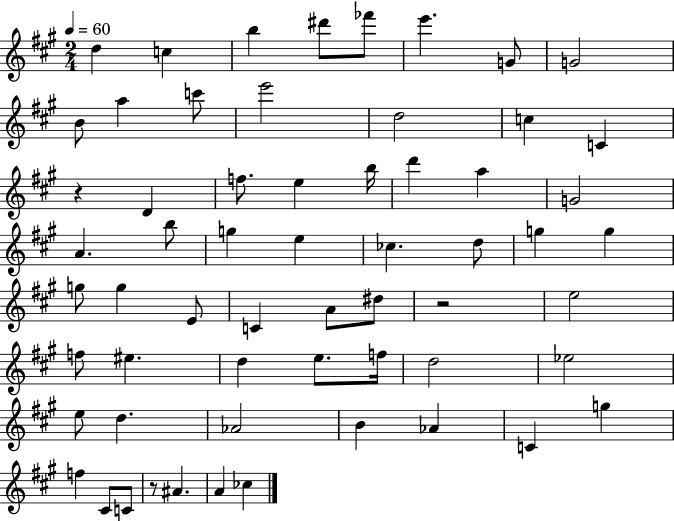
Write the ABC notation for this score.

X:1
T:
M:2/4
L:1/8
Q:1/4=60
K:A
d2 =c2 | b2 ^d' _f' | e'3 =G | =G4 |
B a2 =c' | e'4 | d4 | =c2 =C2 |
z2 D2 | =f3/2 e2 b/2 | d'2 a2 | =G4 |
A3 b | =g2 e2 | _c3 d | =g2 =g2 |
=g =g2 E | =C2 A ^d | z4 | e4 |
=f ^e3 | d2 e3/2 =f/2 | d4 | _e4 |
e d3 | _A4 | B2 _A2 | =C2 =g2 |
=f2 C =C | z ^A3 | A2 _c2 |]